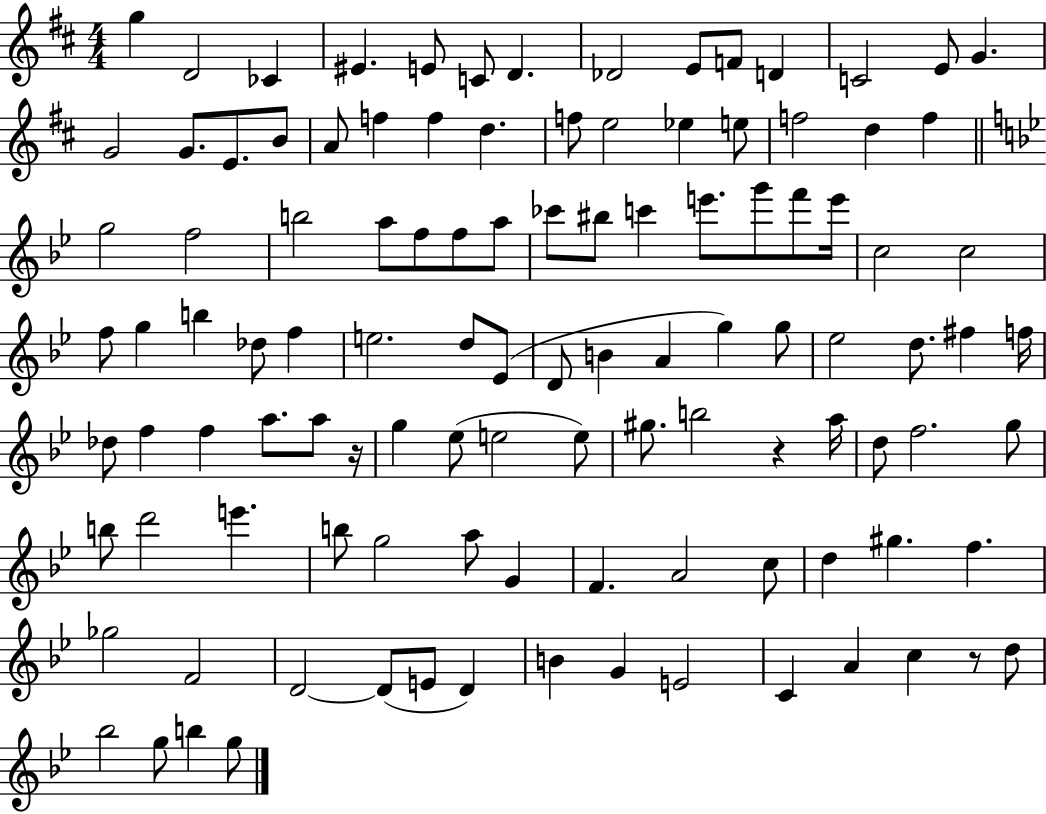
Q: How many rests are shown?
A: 3